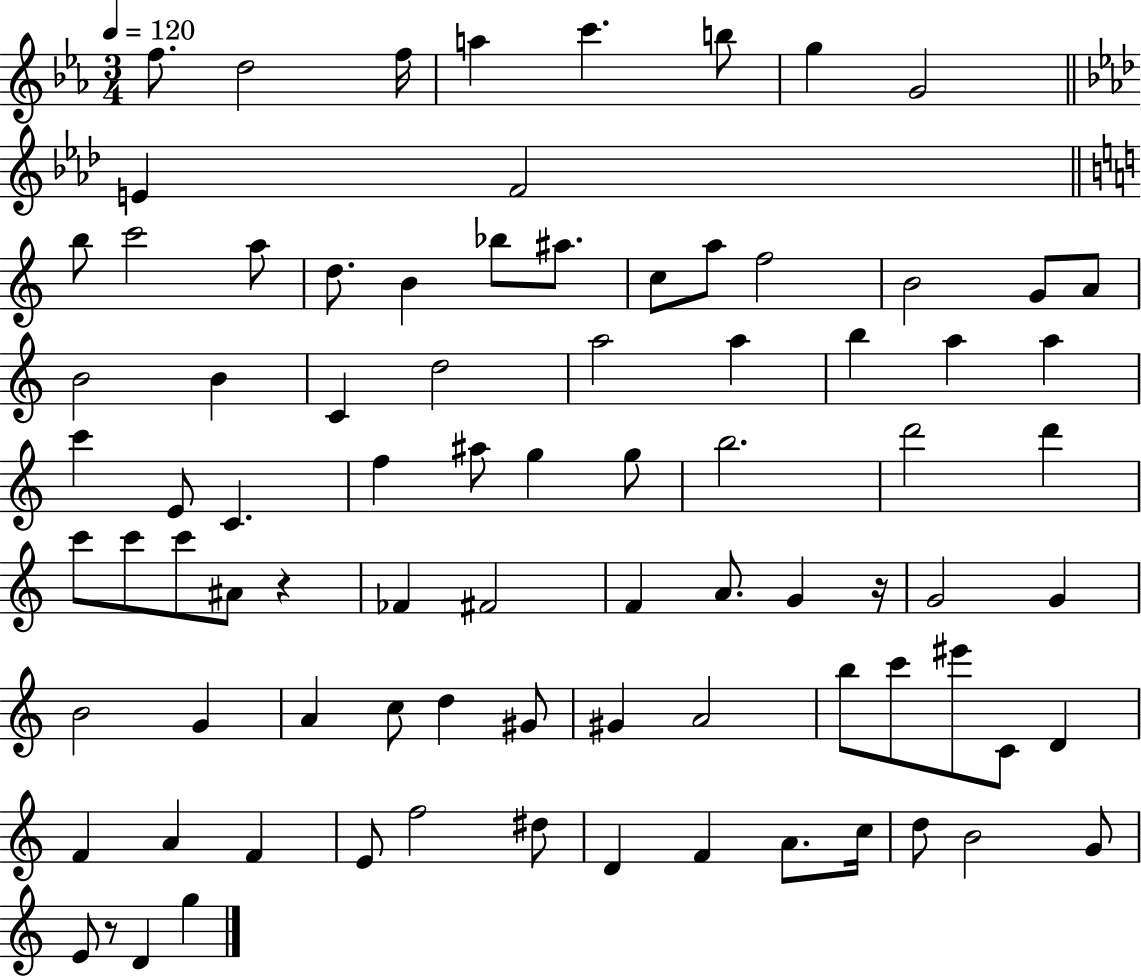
F5/e. D5/h F5/s A5/q C6/q. B5/e G5/q G4/h E4/q F4/h B5/e C6/h A5/e D5/e. B4/q Bb5/e A#5/e. C5/e A5/e F5/h B4/h G4/e A4/e B4/h B4/q C4/q D5/h A5/h A5/q B5/q A5/q A5/q C6/q E4/e C4/q. F5/q A#5/e G5/q G5/e B5/h. D6/h D6/q C6/e C6/e C6/e A#4/e R/q Fb4/q F#4/h F4/q A4/e. G4/q R/s G4/h G4/q B4/h G4/q A4/q C5/e D5/q G#4/e G#4/q A4/h B5/e C6/e E#6/e C4/e D4/q F4/q A4/q F4/q E4/e F5/h D#5/e D4/q F4/q A4/e. C5/s D5/e B4/h G4/e E4/e R/e D4/q G5/q